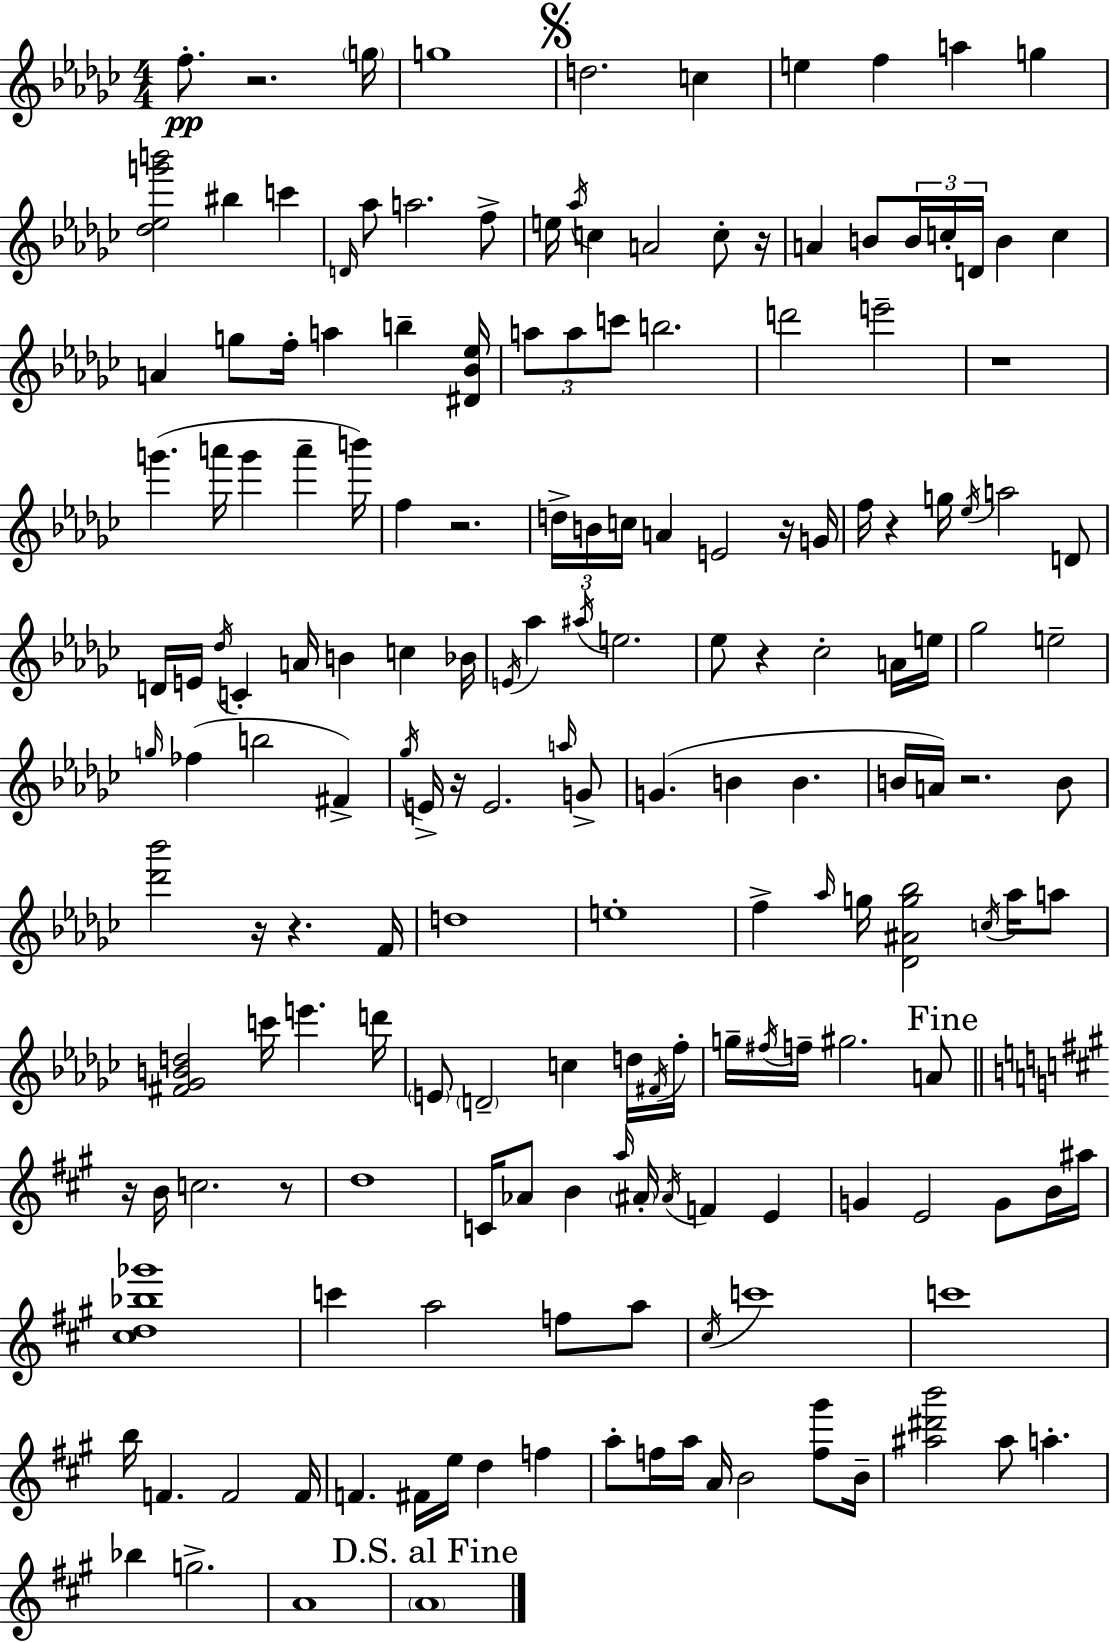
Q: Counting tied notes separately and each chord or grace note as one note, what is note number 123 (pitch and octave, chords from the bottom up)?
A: A5